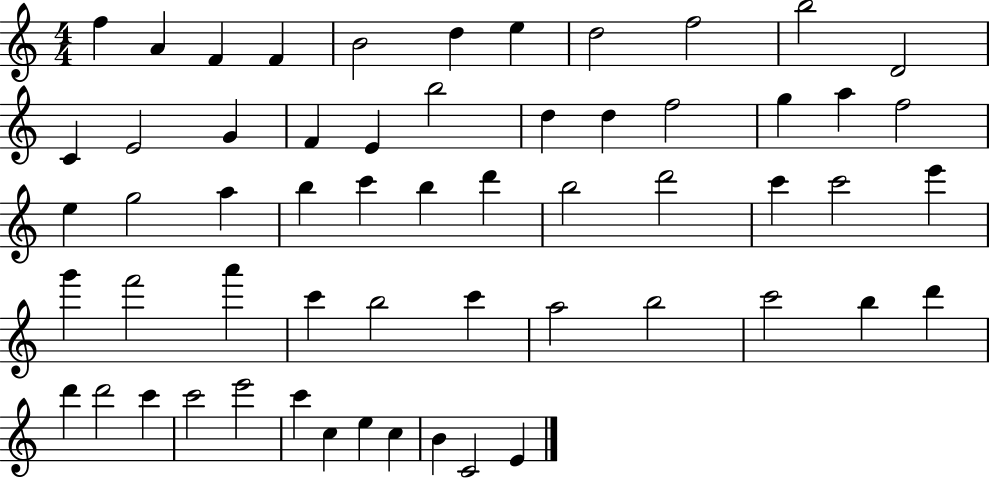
F5/q A4/q F4/q F4/q B4/h D5/q E5/q D5/h F5/h B5/h D4/h C4/q E4/h G4/q F4/q E4/q B5/h D5/q D5/q F5/h G5/q A5/q F5/h E5/q G5/h A5/q B5/q C6/q B5/q D6/q B5/h D6/h C6/q C6/h E6/q G6/q F6/h A6/q C6/q B5/h C6/q A5/h B5/h C6/h B5/q D6/q D6/q D6/h C6/q C6/h E6/h C6/q C5/q E5/q C5/q B4/q C4/h E4/q